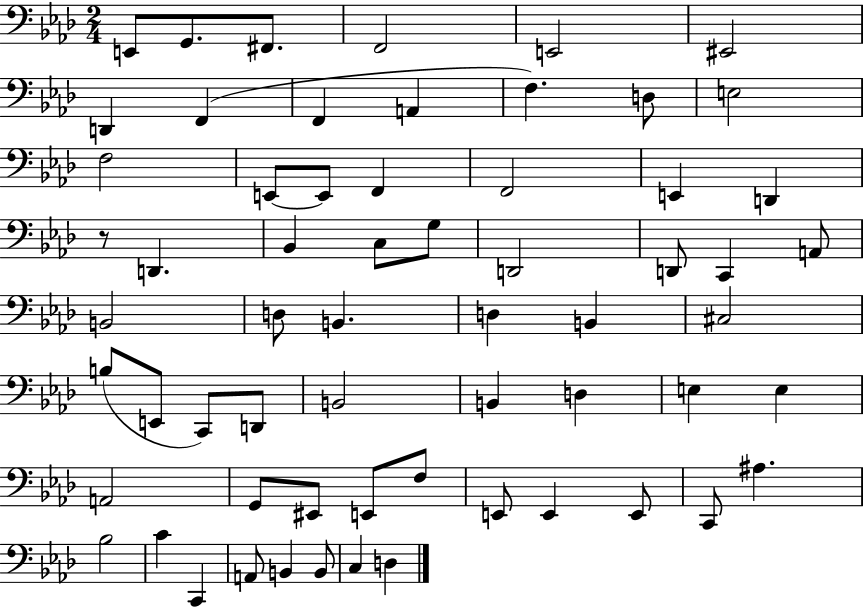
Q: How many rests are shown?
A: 1